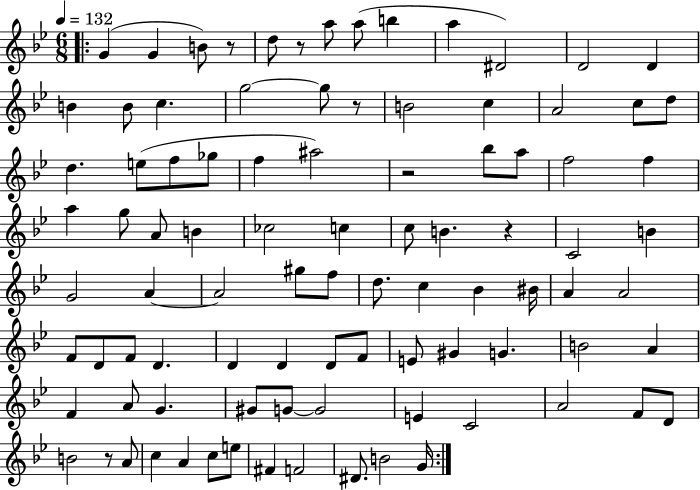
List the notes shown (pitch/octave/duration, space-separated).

G4/q G4/q B4/e R/e D5/e R/e A5/e A5/e B5/q A5/q D#4/h D4/h D4/q B4/q B4/e C5/q. G5/h G5/e R/e B4/h C5/q A4/h C5/e D5/e D5/q. E5/e F5/e Gb5/e F5/q A#5/h R/h Bb5/e A5/e F5/h F5/q A5/q G5/e A4/e B4/q Cb5/h C5/q C5/e B4/q. R/q C4/h B4/q G4/h A4/q A4/h G#5/e F5/e D5/e. C5/q Bb4/q B#4/s A4/q A4/h F4/e D4/e F4/e D4/q. D4/q D4/q D4/e F4/e E4/e G#4/q G4/q. B4/h A4/q F4/q A4/e G4/q. G#4/e G4/e G4/h E4/q C4/h A4/h F4/e D4/e B4/h R/e A4/e C5/q A4/q C5/e E5/e F#4/q F4/h D#4/e. B4/h G4/s